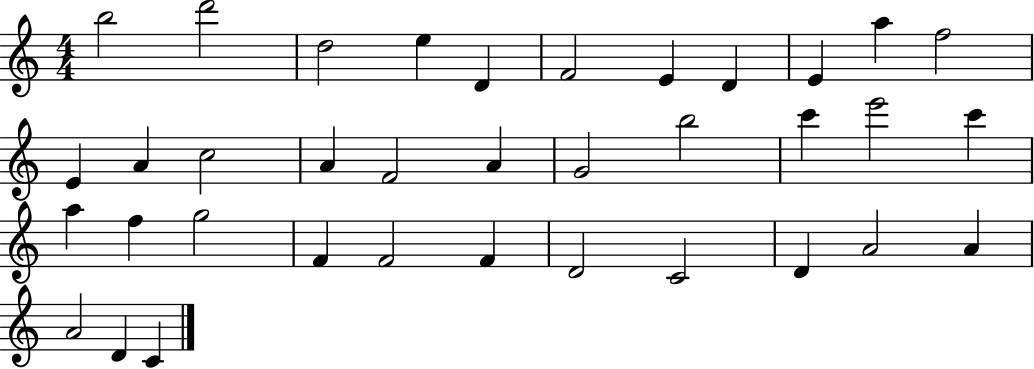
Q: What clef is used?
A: treble